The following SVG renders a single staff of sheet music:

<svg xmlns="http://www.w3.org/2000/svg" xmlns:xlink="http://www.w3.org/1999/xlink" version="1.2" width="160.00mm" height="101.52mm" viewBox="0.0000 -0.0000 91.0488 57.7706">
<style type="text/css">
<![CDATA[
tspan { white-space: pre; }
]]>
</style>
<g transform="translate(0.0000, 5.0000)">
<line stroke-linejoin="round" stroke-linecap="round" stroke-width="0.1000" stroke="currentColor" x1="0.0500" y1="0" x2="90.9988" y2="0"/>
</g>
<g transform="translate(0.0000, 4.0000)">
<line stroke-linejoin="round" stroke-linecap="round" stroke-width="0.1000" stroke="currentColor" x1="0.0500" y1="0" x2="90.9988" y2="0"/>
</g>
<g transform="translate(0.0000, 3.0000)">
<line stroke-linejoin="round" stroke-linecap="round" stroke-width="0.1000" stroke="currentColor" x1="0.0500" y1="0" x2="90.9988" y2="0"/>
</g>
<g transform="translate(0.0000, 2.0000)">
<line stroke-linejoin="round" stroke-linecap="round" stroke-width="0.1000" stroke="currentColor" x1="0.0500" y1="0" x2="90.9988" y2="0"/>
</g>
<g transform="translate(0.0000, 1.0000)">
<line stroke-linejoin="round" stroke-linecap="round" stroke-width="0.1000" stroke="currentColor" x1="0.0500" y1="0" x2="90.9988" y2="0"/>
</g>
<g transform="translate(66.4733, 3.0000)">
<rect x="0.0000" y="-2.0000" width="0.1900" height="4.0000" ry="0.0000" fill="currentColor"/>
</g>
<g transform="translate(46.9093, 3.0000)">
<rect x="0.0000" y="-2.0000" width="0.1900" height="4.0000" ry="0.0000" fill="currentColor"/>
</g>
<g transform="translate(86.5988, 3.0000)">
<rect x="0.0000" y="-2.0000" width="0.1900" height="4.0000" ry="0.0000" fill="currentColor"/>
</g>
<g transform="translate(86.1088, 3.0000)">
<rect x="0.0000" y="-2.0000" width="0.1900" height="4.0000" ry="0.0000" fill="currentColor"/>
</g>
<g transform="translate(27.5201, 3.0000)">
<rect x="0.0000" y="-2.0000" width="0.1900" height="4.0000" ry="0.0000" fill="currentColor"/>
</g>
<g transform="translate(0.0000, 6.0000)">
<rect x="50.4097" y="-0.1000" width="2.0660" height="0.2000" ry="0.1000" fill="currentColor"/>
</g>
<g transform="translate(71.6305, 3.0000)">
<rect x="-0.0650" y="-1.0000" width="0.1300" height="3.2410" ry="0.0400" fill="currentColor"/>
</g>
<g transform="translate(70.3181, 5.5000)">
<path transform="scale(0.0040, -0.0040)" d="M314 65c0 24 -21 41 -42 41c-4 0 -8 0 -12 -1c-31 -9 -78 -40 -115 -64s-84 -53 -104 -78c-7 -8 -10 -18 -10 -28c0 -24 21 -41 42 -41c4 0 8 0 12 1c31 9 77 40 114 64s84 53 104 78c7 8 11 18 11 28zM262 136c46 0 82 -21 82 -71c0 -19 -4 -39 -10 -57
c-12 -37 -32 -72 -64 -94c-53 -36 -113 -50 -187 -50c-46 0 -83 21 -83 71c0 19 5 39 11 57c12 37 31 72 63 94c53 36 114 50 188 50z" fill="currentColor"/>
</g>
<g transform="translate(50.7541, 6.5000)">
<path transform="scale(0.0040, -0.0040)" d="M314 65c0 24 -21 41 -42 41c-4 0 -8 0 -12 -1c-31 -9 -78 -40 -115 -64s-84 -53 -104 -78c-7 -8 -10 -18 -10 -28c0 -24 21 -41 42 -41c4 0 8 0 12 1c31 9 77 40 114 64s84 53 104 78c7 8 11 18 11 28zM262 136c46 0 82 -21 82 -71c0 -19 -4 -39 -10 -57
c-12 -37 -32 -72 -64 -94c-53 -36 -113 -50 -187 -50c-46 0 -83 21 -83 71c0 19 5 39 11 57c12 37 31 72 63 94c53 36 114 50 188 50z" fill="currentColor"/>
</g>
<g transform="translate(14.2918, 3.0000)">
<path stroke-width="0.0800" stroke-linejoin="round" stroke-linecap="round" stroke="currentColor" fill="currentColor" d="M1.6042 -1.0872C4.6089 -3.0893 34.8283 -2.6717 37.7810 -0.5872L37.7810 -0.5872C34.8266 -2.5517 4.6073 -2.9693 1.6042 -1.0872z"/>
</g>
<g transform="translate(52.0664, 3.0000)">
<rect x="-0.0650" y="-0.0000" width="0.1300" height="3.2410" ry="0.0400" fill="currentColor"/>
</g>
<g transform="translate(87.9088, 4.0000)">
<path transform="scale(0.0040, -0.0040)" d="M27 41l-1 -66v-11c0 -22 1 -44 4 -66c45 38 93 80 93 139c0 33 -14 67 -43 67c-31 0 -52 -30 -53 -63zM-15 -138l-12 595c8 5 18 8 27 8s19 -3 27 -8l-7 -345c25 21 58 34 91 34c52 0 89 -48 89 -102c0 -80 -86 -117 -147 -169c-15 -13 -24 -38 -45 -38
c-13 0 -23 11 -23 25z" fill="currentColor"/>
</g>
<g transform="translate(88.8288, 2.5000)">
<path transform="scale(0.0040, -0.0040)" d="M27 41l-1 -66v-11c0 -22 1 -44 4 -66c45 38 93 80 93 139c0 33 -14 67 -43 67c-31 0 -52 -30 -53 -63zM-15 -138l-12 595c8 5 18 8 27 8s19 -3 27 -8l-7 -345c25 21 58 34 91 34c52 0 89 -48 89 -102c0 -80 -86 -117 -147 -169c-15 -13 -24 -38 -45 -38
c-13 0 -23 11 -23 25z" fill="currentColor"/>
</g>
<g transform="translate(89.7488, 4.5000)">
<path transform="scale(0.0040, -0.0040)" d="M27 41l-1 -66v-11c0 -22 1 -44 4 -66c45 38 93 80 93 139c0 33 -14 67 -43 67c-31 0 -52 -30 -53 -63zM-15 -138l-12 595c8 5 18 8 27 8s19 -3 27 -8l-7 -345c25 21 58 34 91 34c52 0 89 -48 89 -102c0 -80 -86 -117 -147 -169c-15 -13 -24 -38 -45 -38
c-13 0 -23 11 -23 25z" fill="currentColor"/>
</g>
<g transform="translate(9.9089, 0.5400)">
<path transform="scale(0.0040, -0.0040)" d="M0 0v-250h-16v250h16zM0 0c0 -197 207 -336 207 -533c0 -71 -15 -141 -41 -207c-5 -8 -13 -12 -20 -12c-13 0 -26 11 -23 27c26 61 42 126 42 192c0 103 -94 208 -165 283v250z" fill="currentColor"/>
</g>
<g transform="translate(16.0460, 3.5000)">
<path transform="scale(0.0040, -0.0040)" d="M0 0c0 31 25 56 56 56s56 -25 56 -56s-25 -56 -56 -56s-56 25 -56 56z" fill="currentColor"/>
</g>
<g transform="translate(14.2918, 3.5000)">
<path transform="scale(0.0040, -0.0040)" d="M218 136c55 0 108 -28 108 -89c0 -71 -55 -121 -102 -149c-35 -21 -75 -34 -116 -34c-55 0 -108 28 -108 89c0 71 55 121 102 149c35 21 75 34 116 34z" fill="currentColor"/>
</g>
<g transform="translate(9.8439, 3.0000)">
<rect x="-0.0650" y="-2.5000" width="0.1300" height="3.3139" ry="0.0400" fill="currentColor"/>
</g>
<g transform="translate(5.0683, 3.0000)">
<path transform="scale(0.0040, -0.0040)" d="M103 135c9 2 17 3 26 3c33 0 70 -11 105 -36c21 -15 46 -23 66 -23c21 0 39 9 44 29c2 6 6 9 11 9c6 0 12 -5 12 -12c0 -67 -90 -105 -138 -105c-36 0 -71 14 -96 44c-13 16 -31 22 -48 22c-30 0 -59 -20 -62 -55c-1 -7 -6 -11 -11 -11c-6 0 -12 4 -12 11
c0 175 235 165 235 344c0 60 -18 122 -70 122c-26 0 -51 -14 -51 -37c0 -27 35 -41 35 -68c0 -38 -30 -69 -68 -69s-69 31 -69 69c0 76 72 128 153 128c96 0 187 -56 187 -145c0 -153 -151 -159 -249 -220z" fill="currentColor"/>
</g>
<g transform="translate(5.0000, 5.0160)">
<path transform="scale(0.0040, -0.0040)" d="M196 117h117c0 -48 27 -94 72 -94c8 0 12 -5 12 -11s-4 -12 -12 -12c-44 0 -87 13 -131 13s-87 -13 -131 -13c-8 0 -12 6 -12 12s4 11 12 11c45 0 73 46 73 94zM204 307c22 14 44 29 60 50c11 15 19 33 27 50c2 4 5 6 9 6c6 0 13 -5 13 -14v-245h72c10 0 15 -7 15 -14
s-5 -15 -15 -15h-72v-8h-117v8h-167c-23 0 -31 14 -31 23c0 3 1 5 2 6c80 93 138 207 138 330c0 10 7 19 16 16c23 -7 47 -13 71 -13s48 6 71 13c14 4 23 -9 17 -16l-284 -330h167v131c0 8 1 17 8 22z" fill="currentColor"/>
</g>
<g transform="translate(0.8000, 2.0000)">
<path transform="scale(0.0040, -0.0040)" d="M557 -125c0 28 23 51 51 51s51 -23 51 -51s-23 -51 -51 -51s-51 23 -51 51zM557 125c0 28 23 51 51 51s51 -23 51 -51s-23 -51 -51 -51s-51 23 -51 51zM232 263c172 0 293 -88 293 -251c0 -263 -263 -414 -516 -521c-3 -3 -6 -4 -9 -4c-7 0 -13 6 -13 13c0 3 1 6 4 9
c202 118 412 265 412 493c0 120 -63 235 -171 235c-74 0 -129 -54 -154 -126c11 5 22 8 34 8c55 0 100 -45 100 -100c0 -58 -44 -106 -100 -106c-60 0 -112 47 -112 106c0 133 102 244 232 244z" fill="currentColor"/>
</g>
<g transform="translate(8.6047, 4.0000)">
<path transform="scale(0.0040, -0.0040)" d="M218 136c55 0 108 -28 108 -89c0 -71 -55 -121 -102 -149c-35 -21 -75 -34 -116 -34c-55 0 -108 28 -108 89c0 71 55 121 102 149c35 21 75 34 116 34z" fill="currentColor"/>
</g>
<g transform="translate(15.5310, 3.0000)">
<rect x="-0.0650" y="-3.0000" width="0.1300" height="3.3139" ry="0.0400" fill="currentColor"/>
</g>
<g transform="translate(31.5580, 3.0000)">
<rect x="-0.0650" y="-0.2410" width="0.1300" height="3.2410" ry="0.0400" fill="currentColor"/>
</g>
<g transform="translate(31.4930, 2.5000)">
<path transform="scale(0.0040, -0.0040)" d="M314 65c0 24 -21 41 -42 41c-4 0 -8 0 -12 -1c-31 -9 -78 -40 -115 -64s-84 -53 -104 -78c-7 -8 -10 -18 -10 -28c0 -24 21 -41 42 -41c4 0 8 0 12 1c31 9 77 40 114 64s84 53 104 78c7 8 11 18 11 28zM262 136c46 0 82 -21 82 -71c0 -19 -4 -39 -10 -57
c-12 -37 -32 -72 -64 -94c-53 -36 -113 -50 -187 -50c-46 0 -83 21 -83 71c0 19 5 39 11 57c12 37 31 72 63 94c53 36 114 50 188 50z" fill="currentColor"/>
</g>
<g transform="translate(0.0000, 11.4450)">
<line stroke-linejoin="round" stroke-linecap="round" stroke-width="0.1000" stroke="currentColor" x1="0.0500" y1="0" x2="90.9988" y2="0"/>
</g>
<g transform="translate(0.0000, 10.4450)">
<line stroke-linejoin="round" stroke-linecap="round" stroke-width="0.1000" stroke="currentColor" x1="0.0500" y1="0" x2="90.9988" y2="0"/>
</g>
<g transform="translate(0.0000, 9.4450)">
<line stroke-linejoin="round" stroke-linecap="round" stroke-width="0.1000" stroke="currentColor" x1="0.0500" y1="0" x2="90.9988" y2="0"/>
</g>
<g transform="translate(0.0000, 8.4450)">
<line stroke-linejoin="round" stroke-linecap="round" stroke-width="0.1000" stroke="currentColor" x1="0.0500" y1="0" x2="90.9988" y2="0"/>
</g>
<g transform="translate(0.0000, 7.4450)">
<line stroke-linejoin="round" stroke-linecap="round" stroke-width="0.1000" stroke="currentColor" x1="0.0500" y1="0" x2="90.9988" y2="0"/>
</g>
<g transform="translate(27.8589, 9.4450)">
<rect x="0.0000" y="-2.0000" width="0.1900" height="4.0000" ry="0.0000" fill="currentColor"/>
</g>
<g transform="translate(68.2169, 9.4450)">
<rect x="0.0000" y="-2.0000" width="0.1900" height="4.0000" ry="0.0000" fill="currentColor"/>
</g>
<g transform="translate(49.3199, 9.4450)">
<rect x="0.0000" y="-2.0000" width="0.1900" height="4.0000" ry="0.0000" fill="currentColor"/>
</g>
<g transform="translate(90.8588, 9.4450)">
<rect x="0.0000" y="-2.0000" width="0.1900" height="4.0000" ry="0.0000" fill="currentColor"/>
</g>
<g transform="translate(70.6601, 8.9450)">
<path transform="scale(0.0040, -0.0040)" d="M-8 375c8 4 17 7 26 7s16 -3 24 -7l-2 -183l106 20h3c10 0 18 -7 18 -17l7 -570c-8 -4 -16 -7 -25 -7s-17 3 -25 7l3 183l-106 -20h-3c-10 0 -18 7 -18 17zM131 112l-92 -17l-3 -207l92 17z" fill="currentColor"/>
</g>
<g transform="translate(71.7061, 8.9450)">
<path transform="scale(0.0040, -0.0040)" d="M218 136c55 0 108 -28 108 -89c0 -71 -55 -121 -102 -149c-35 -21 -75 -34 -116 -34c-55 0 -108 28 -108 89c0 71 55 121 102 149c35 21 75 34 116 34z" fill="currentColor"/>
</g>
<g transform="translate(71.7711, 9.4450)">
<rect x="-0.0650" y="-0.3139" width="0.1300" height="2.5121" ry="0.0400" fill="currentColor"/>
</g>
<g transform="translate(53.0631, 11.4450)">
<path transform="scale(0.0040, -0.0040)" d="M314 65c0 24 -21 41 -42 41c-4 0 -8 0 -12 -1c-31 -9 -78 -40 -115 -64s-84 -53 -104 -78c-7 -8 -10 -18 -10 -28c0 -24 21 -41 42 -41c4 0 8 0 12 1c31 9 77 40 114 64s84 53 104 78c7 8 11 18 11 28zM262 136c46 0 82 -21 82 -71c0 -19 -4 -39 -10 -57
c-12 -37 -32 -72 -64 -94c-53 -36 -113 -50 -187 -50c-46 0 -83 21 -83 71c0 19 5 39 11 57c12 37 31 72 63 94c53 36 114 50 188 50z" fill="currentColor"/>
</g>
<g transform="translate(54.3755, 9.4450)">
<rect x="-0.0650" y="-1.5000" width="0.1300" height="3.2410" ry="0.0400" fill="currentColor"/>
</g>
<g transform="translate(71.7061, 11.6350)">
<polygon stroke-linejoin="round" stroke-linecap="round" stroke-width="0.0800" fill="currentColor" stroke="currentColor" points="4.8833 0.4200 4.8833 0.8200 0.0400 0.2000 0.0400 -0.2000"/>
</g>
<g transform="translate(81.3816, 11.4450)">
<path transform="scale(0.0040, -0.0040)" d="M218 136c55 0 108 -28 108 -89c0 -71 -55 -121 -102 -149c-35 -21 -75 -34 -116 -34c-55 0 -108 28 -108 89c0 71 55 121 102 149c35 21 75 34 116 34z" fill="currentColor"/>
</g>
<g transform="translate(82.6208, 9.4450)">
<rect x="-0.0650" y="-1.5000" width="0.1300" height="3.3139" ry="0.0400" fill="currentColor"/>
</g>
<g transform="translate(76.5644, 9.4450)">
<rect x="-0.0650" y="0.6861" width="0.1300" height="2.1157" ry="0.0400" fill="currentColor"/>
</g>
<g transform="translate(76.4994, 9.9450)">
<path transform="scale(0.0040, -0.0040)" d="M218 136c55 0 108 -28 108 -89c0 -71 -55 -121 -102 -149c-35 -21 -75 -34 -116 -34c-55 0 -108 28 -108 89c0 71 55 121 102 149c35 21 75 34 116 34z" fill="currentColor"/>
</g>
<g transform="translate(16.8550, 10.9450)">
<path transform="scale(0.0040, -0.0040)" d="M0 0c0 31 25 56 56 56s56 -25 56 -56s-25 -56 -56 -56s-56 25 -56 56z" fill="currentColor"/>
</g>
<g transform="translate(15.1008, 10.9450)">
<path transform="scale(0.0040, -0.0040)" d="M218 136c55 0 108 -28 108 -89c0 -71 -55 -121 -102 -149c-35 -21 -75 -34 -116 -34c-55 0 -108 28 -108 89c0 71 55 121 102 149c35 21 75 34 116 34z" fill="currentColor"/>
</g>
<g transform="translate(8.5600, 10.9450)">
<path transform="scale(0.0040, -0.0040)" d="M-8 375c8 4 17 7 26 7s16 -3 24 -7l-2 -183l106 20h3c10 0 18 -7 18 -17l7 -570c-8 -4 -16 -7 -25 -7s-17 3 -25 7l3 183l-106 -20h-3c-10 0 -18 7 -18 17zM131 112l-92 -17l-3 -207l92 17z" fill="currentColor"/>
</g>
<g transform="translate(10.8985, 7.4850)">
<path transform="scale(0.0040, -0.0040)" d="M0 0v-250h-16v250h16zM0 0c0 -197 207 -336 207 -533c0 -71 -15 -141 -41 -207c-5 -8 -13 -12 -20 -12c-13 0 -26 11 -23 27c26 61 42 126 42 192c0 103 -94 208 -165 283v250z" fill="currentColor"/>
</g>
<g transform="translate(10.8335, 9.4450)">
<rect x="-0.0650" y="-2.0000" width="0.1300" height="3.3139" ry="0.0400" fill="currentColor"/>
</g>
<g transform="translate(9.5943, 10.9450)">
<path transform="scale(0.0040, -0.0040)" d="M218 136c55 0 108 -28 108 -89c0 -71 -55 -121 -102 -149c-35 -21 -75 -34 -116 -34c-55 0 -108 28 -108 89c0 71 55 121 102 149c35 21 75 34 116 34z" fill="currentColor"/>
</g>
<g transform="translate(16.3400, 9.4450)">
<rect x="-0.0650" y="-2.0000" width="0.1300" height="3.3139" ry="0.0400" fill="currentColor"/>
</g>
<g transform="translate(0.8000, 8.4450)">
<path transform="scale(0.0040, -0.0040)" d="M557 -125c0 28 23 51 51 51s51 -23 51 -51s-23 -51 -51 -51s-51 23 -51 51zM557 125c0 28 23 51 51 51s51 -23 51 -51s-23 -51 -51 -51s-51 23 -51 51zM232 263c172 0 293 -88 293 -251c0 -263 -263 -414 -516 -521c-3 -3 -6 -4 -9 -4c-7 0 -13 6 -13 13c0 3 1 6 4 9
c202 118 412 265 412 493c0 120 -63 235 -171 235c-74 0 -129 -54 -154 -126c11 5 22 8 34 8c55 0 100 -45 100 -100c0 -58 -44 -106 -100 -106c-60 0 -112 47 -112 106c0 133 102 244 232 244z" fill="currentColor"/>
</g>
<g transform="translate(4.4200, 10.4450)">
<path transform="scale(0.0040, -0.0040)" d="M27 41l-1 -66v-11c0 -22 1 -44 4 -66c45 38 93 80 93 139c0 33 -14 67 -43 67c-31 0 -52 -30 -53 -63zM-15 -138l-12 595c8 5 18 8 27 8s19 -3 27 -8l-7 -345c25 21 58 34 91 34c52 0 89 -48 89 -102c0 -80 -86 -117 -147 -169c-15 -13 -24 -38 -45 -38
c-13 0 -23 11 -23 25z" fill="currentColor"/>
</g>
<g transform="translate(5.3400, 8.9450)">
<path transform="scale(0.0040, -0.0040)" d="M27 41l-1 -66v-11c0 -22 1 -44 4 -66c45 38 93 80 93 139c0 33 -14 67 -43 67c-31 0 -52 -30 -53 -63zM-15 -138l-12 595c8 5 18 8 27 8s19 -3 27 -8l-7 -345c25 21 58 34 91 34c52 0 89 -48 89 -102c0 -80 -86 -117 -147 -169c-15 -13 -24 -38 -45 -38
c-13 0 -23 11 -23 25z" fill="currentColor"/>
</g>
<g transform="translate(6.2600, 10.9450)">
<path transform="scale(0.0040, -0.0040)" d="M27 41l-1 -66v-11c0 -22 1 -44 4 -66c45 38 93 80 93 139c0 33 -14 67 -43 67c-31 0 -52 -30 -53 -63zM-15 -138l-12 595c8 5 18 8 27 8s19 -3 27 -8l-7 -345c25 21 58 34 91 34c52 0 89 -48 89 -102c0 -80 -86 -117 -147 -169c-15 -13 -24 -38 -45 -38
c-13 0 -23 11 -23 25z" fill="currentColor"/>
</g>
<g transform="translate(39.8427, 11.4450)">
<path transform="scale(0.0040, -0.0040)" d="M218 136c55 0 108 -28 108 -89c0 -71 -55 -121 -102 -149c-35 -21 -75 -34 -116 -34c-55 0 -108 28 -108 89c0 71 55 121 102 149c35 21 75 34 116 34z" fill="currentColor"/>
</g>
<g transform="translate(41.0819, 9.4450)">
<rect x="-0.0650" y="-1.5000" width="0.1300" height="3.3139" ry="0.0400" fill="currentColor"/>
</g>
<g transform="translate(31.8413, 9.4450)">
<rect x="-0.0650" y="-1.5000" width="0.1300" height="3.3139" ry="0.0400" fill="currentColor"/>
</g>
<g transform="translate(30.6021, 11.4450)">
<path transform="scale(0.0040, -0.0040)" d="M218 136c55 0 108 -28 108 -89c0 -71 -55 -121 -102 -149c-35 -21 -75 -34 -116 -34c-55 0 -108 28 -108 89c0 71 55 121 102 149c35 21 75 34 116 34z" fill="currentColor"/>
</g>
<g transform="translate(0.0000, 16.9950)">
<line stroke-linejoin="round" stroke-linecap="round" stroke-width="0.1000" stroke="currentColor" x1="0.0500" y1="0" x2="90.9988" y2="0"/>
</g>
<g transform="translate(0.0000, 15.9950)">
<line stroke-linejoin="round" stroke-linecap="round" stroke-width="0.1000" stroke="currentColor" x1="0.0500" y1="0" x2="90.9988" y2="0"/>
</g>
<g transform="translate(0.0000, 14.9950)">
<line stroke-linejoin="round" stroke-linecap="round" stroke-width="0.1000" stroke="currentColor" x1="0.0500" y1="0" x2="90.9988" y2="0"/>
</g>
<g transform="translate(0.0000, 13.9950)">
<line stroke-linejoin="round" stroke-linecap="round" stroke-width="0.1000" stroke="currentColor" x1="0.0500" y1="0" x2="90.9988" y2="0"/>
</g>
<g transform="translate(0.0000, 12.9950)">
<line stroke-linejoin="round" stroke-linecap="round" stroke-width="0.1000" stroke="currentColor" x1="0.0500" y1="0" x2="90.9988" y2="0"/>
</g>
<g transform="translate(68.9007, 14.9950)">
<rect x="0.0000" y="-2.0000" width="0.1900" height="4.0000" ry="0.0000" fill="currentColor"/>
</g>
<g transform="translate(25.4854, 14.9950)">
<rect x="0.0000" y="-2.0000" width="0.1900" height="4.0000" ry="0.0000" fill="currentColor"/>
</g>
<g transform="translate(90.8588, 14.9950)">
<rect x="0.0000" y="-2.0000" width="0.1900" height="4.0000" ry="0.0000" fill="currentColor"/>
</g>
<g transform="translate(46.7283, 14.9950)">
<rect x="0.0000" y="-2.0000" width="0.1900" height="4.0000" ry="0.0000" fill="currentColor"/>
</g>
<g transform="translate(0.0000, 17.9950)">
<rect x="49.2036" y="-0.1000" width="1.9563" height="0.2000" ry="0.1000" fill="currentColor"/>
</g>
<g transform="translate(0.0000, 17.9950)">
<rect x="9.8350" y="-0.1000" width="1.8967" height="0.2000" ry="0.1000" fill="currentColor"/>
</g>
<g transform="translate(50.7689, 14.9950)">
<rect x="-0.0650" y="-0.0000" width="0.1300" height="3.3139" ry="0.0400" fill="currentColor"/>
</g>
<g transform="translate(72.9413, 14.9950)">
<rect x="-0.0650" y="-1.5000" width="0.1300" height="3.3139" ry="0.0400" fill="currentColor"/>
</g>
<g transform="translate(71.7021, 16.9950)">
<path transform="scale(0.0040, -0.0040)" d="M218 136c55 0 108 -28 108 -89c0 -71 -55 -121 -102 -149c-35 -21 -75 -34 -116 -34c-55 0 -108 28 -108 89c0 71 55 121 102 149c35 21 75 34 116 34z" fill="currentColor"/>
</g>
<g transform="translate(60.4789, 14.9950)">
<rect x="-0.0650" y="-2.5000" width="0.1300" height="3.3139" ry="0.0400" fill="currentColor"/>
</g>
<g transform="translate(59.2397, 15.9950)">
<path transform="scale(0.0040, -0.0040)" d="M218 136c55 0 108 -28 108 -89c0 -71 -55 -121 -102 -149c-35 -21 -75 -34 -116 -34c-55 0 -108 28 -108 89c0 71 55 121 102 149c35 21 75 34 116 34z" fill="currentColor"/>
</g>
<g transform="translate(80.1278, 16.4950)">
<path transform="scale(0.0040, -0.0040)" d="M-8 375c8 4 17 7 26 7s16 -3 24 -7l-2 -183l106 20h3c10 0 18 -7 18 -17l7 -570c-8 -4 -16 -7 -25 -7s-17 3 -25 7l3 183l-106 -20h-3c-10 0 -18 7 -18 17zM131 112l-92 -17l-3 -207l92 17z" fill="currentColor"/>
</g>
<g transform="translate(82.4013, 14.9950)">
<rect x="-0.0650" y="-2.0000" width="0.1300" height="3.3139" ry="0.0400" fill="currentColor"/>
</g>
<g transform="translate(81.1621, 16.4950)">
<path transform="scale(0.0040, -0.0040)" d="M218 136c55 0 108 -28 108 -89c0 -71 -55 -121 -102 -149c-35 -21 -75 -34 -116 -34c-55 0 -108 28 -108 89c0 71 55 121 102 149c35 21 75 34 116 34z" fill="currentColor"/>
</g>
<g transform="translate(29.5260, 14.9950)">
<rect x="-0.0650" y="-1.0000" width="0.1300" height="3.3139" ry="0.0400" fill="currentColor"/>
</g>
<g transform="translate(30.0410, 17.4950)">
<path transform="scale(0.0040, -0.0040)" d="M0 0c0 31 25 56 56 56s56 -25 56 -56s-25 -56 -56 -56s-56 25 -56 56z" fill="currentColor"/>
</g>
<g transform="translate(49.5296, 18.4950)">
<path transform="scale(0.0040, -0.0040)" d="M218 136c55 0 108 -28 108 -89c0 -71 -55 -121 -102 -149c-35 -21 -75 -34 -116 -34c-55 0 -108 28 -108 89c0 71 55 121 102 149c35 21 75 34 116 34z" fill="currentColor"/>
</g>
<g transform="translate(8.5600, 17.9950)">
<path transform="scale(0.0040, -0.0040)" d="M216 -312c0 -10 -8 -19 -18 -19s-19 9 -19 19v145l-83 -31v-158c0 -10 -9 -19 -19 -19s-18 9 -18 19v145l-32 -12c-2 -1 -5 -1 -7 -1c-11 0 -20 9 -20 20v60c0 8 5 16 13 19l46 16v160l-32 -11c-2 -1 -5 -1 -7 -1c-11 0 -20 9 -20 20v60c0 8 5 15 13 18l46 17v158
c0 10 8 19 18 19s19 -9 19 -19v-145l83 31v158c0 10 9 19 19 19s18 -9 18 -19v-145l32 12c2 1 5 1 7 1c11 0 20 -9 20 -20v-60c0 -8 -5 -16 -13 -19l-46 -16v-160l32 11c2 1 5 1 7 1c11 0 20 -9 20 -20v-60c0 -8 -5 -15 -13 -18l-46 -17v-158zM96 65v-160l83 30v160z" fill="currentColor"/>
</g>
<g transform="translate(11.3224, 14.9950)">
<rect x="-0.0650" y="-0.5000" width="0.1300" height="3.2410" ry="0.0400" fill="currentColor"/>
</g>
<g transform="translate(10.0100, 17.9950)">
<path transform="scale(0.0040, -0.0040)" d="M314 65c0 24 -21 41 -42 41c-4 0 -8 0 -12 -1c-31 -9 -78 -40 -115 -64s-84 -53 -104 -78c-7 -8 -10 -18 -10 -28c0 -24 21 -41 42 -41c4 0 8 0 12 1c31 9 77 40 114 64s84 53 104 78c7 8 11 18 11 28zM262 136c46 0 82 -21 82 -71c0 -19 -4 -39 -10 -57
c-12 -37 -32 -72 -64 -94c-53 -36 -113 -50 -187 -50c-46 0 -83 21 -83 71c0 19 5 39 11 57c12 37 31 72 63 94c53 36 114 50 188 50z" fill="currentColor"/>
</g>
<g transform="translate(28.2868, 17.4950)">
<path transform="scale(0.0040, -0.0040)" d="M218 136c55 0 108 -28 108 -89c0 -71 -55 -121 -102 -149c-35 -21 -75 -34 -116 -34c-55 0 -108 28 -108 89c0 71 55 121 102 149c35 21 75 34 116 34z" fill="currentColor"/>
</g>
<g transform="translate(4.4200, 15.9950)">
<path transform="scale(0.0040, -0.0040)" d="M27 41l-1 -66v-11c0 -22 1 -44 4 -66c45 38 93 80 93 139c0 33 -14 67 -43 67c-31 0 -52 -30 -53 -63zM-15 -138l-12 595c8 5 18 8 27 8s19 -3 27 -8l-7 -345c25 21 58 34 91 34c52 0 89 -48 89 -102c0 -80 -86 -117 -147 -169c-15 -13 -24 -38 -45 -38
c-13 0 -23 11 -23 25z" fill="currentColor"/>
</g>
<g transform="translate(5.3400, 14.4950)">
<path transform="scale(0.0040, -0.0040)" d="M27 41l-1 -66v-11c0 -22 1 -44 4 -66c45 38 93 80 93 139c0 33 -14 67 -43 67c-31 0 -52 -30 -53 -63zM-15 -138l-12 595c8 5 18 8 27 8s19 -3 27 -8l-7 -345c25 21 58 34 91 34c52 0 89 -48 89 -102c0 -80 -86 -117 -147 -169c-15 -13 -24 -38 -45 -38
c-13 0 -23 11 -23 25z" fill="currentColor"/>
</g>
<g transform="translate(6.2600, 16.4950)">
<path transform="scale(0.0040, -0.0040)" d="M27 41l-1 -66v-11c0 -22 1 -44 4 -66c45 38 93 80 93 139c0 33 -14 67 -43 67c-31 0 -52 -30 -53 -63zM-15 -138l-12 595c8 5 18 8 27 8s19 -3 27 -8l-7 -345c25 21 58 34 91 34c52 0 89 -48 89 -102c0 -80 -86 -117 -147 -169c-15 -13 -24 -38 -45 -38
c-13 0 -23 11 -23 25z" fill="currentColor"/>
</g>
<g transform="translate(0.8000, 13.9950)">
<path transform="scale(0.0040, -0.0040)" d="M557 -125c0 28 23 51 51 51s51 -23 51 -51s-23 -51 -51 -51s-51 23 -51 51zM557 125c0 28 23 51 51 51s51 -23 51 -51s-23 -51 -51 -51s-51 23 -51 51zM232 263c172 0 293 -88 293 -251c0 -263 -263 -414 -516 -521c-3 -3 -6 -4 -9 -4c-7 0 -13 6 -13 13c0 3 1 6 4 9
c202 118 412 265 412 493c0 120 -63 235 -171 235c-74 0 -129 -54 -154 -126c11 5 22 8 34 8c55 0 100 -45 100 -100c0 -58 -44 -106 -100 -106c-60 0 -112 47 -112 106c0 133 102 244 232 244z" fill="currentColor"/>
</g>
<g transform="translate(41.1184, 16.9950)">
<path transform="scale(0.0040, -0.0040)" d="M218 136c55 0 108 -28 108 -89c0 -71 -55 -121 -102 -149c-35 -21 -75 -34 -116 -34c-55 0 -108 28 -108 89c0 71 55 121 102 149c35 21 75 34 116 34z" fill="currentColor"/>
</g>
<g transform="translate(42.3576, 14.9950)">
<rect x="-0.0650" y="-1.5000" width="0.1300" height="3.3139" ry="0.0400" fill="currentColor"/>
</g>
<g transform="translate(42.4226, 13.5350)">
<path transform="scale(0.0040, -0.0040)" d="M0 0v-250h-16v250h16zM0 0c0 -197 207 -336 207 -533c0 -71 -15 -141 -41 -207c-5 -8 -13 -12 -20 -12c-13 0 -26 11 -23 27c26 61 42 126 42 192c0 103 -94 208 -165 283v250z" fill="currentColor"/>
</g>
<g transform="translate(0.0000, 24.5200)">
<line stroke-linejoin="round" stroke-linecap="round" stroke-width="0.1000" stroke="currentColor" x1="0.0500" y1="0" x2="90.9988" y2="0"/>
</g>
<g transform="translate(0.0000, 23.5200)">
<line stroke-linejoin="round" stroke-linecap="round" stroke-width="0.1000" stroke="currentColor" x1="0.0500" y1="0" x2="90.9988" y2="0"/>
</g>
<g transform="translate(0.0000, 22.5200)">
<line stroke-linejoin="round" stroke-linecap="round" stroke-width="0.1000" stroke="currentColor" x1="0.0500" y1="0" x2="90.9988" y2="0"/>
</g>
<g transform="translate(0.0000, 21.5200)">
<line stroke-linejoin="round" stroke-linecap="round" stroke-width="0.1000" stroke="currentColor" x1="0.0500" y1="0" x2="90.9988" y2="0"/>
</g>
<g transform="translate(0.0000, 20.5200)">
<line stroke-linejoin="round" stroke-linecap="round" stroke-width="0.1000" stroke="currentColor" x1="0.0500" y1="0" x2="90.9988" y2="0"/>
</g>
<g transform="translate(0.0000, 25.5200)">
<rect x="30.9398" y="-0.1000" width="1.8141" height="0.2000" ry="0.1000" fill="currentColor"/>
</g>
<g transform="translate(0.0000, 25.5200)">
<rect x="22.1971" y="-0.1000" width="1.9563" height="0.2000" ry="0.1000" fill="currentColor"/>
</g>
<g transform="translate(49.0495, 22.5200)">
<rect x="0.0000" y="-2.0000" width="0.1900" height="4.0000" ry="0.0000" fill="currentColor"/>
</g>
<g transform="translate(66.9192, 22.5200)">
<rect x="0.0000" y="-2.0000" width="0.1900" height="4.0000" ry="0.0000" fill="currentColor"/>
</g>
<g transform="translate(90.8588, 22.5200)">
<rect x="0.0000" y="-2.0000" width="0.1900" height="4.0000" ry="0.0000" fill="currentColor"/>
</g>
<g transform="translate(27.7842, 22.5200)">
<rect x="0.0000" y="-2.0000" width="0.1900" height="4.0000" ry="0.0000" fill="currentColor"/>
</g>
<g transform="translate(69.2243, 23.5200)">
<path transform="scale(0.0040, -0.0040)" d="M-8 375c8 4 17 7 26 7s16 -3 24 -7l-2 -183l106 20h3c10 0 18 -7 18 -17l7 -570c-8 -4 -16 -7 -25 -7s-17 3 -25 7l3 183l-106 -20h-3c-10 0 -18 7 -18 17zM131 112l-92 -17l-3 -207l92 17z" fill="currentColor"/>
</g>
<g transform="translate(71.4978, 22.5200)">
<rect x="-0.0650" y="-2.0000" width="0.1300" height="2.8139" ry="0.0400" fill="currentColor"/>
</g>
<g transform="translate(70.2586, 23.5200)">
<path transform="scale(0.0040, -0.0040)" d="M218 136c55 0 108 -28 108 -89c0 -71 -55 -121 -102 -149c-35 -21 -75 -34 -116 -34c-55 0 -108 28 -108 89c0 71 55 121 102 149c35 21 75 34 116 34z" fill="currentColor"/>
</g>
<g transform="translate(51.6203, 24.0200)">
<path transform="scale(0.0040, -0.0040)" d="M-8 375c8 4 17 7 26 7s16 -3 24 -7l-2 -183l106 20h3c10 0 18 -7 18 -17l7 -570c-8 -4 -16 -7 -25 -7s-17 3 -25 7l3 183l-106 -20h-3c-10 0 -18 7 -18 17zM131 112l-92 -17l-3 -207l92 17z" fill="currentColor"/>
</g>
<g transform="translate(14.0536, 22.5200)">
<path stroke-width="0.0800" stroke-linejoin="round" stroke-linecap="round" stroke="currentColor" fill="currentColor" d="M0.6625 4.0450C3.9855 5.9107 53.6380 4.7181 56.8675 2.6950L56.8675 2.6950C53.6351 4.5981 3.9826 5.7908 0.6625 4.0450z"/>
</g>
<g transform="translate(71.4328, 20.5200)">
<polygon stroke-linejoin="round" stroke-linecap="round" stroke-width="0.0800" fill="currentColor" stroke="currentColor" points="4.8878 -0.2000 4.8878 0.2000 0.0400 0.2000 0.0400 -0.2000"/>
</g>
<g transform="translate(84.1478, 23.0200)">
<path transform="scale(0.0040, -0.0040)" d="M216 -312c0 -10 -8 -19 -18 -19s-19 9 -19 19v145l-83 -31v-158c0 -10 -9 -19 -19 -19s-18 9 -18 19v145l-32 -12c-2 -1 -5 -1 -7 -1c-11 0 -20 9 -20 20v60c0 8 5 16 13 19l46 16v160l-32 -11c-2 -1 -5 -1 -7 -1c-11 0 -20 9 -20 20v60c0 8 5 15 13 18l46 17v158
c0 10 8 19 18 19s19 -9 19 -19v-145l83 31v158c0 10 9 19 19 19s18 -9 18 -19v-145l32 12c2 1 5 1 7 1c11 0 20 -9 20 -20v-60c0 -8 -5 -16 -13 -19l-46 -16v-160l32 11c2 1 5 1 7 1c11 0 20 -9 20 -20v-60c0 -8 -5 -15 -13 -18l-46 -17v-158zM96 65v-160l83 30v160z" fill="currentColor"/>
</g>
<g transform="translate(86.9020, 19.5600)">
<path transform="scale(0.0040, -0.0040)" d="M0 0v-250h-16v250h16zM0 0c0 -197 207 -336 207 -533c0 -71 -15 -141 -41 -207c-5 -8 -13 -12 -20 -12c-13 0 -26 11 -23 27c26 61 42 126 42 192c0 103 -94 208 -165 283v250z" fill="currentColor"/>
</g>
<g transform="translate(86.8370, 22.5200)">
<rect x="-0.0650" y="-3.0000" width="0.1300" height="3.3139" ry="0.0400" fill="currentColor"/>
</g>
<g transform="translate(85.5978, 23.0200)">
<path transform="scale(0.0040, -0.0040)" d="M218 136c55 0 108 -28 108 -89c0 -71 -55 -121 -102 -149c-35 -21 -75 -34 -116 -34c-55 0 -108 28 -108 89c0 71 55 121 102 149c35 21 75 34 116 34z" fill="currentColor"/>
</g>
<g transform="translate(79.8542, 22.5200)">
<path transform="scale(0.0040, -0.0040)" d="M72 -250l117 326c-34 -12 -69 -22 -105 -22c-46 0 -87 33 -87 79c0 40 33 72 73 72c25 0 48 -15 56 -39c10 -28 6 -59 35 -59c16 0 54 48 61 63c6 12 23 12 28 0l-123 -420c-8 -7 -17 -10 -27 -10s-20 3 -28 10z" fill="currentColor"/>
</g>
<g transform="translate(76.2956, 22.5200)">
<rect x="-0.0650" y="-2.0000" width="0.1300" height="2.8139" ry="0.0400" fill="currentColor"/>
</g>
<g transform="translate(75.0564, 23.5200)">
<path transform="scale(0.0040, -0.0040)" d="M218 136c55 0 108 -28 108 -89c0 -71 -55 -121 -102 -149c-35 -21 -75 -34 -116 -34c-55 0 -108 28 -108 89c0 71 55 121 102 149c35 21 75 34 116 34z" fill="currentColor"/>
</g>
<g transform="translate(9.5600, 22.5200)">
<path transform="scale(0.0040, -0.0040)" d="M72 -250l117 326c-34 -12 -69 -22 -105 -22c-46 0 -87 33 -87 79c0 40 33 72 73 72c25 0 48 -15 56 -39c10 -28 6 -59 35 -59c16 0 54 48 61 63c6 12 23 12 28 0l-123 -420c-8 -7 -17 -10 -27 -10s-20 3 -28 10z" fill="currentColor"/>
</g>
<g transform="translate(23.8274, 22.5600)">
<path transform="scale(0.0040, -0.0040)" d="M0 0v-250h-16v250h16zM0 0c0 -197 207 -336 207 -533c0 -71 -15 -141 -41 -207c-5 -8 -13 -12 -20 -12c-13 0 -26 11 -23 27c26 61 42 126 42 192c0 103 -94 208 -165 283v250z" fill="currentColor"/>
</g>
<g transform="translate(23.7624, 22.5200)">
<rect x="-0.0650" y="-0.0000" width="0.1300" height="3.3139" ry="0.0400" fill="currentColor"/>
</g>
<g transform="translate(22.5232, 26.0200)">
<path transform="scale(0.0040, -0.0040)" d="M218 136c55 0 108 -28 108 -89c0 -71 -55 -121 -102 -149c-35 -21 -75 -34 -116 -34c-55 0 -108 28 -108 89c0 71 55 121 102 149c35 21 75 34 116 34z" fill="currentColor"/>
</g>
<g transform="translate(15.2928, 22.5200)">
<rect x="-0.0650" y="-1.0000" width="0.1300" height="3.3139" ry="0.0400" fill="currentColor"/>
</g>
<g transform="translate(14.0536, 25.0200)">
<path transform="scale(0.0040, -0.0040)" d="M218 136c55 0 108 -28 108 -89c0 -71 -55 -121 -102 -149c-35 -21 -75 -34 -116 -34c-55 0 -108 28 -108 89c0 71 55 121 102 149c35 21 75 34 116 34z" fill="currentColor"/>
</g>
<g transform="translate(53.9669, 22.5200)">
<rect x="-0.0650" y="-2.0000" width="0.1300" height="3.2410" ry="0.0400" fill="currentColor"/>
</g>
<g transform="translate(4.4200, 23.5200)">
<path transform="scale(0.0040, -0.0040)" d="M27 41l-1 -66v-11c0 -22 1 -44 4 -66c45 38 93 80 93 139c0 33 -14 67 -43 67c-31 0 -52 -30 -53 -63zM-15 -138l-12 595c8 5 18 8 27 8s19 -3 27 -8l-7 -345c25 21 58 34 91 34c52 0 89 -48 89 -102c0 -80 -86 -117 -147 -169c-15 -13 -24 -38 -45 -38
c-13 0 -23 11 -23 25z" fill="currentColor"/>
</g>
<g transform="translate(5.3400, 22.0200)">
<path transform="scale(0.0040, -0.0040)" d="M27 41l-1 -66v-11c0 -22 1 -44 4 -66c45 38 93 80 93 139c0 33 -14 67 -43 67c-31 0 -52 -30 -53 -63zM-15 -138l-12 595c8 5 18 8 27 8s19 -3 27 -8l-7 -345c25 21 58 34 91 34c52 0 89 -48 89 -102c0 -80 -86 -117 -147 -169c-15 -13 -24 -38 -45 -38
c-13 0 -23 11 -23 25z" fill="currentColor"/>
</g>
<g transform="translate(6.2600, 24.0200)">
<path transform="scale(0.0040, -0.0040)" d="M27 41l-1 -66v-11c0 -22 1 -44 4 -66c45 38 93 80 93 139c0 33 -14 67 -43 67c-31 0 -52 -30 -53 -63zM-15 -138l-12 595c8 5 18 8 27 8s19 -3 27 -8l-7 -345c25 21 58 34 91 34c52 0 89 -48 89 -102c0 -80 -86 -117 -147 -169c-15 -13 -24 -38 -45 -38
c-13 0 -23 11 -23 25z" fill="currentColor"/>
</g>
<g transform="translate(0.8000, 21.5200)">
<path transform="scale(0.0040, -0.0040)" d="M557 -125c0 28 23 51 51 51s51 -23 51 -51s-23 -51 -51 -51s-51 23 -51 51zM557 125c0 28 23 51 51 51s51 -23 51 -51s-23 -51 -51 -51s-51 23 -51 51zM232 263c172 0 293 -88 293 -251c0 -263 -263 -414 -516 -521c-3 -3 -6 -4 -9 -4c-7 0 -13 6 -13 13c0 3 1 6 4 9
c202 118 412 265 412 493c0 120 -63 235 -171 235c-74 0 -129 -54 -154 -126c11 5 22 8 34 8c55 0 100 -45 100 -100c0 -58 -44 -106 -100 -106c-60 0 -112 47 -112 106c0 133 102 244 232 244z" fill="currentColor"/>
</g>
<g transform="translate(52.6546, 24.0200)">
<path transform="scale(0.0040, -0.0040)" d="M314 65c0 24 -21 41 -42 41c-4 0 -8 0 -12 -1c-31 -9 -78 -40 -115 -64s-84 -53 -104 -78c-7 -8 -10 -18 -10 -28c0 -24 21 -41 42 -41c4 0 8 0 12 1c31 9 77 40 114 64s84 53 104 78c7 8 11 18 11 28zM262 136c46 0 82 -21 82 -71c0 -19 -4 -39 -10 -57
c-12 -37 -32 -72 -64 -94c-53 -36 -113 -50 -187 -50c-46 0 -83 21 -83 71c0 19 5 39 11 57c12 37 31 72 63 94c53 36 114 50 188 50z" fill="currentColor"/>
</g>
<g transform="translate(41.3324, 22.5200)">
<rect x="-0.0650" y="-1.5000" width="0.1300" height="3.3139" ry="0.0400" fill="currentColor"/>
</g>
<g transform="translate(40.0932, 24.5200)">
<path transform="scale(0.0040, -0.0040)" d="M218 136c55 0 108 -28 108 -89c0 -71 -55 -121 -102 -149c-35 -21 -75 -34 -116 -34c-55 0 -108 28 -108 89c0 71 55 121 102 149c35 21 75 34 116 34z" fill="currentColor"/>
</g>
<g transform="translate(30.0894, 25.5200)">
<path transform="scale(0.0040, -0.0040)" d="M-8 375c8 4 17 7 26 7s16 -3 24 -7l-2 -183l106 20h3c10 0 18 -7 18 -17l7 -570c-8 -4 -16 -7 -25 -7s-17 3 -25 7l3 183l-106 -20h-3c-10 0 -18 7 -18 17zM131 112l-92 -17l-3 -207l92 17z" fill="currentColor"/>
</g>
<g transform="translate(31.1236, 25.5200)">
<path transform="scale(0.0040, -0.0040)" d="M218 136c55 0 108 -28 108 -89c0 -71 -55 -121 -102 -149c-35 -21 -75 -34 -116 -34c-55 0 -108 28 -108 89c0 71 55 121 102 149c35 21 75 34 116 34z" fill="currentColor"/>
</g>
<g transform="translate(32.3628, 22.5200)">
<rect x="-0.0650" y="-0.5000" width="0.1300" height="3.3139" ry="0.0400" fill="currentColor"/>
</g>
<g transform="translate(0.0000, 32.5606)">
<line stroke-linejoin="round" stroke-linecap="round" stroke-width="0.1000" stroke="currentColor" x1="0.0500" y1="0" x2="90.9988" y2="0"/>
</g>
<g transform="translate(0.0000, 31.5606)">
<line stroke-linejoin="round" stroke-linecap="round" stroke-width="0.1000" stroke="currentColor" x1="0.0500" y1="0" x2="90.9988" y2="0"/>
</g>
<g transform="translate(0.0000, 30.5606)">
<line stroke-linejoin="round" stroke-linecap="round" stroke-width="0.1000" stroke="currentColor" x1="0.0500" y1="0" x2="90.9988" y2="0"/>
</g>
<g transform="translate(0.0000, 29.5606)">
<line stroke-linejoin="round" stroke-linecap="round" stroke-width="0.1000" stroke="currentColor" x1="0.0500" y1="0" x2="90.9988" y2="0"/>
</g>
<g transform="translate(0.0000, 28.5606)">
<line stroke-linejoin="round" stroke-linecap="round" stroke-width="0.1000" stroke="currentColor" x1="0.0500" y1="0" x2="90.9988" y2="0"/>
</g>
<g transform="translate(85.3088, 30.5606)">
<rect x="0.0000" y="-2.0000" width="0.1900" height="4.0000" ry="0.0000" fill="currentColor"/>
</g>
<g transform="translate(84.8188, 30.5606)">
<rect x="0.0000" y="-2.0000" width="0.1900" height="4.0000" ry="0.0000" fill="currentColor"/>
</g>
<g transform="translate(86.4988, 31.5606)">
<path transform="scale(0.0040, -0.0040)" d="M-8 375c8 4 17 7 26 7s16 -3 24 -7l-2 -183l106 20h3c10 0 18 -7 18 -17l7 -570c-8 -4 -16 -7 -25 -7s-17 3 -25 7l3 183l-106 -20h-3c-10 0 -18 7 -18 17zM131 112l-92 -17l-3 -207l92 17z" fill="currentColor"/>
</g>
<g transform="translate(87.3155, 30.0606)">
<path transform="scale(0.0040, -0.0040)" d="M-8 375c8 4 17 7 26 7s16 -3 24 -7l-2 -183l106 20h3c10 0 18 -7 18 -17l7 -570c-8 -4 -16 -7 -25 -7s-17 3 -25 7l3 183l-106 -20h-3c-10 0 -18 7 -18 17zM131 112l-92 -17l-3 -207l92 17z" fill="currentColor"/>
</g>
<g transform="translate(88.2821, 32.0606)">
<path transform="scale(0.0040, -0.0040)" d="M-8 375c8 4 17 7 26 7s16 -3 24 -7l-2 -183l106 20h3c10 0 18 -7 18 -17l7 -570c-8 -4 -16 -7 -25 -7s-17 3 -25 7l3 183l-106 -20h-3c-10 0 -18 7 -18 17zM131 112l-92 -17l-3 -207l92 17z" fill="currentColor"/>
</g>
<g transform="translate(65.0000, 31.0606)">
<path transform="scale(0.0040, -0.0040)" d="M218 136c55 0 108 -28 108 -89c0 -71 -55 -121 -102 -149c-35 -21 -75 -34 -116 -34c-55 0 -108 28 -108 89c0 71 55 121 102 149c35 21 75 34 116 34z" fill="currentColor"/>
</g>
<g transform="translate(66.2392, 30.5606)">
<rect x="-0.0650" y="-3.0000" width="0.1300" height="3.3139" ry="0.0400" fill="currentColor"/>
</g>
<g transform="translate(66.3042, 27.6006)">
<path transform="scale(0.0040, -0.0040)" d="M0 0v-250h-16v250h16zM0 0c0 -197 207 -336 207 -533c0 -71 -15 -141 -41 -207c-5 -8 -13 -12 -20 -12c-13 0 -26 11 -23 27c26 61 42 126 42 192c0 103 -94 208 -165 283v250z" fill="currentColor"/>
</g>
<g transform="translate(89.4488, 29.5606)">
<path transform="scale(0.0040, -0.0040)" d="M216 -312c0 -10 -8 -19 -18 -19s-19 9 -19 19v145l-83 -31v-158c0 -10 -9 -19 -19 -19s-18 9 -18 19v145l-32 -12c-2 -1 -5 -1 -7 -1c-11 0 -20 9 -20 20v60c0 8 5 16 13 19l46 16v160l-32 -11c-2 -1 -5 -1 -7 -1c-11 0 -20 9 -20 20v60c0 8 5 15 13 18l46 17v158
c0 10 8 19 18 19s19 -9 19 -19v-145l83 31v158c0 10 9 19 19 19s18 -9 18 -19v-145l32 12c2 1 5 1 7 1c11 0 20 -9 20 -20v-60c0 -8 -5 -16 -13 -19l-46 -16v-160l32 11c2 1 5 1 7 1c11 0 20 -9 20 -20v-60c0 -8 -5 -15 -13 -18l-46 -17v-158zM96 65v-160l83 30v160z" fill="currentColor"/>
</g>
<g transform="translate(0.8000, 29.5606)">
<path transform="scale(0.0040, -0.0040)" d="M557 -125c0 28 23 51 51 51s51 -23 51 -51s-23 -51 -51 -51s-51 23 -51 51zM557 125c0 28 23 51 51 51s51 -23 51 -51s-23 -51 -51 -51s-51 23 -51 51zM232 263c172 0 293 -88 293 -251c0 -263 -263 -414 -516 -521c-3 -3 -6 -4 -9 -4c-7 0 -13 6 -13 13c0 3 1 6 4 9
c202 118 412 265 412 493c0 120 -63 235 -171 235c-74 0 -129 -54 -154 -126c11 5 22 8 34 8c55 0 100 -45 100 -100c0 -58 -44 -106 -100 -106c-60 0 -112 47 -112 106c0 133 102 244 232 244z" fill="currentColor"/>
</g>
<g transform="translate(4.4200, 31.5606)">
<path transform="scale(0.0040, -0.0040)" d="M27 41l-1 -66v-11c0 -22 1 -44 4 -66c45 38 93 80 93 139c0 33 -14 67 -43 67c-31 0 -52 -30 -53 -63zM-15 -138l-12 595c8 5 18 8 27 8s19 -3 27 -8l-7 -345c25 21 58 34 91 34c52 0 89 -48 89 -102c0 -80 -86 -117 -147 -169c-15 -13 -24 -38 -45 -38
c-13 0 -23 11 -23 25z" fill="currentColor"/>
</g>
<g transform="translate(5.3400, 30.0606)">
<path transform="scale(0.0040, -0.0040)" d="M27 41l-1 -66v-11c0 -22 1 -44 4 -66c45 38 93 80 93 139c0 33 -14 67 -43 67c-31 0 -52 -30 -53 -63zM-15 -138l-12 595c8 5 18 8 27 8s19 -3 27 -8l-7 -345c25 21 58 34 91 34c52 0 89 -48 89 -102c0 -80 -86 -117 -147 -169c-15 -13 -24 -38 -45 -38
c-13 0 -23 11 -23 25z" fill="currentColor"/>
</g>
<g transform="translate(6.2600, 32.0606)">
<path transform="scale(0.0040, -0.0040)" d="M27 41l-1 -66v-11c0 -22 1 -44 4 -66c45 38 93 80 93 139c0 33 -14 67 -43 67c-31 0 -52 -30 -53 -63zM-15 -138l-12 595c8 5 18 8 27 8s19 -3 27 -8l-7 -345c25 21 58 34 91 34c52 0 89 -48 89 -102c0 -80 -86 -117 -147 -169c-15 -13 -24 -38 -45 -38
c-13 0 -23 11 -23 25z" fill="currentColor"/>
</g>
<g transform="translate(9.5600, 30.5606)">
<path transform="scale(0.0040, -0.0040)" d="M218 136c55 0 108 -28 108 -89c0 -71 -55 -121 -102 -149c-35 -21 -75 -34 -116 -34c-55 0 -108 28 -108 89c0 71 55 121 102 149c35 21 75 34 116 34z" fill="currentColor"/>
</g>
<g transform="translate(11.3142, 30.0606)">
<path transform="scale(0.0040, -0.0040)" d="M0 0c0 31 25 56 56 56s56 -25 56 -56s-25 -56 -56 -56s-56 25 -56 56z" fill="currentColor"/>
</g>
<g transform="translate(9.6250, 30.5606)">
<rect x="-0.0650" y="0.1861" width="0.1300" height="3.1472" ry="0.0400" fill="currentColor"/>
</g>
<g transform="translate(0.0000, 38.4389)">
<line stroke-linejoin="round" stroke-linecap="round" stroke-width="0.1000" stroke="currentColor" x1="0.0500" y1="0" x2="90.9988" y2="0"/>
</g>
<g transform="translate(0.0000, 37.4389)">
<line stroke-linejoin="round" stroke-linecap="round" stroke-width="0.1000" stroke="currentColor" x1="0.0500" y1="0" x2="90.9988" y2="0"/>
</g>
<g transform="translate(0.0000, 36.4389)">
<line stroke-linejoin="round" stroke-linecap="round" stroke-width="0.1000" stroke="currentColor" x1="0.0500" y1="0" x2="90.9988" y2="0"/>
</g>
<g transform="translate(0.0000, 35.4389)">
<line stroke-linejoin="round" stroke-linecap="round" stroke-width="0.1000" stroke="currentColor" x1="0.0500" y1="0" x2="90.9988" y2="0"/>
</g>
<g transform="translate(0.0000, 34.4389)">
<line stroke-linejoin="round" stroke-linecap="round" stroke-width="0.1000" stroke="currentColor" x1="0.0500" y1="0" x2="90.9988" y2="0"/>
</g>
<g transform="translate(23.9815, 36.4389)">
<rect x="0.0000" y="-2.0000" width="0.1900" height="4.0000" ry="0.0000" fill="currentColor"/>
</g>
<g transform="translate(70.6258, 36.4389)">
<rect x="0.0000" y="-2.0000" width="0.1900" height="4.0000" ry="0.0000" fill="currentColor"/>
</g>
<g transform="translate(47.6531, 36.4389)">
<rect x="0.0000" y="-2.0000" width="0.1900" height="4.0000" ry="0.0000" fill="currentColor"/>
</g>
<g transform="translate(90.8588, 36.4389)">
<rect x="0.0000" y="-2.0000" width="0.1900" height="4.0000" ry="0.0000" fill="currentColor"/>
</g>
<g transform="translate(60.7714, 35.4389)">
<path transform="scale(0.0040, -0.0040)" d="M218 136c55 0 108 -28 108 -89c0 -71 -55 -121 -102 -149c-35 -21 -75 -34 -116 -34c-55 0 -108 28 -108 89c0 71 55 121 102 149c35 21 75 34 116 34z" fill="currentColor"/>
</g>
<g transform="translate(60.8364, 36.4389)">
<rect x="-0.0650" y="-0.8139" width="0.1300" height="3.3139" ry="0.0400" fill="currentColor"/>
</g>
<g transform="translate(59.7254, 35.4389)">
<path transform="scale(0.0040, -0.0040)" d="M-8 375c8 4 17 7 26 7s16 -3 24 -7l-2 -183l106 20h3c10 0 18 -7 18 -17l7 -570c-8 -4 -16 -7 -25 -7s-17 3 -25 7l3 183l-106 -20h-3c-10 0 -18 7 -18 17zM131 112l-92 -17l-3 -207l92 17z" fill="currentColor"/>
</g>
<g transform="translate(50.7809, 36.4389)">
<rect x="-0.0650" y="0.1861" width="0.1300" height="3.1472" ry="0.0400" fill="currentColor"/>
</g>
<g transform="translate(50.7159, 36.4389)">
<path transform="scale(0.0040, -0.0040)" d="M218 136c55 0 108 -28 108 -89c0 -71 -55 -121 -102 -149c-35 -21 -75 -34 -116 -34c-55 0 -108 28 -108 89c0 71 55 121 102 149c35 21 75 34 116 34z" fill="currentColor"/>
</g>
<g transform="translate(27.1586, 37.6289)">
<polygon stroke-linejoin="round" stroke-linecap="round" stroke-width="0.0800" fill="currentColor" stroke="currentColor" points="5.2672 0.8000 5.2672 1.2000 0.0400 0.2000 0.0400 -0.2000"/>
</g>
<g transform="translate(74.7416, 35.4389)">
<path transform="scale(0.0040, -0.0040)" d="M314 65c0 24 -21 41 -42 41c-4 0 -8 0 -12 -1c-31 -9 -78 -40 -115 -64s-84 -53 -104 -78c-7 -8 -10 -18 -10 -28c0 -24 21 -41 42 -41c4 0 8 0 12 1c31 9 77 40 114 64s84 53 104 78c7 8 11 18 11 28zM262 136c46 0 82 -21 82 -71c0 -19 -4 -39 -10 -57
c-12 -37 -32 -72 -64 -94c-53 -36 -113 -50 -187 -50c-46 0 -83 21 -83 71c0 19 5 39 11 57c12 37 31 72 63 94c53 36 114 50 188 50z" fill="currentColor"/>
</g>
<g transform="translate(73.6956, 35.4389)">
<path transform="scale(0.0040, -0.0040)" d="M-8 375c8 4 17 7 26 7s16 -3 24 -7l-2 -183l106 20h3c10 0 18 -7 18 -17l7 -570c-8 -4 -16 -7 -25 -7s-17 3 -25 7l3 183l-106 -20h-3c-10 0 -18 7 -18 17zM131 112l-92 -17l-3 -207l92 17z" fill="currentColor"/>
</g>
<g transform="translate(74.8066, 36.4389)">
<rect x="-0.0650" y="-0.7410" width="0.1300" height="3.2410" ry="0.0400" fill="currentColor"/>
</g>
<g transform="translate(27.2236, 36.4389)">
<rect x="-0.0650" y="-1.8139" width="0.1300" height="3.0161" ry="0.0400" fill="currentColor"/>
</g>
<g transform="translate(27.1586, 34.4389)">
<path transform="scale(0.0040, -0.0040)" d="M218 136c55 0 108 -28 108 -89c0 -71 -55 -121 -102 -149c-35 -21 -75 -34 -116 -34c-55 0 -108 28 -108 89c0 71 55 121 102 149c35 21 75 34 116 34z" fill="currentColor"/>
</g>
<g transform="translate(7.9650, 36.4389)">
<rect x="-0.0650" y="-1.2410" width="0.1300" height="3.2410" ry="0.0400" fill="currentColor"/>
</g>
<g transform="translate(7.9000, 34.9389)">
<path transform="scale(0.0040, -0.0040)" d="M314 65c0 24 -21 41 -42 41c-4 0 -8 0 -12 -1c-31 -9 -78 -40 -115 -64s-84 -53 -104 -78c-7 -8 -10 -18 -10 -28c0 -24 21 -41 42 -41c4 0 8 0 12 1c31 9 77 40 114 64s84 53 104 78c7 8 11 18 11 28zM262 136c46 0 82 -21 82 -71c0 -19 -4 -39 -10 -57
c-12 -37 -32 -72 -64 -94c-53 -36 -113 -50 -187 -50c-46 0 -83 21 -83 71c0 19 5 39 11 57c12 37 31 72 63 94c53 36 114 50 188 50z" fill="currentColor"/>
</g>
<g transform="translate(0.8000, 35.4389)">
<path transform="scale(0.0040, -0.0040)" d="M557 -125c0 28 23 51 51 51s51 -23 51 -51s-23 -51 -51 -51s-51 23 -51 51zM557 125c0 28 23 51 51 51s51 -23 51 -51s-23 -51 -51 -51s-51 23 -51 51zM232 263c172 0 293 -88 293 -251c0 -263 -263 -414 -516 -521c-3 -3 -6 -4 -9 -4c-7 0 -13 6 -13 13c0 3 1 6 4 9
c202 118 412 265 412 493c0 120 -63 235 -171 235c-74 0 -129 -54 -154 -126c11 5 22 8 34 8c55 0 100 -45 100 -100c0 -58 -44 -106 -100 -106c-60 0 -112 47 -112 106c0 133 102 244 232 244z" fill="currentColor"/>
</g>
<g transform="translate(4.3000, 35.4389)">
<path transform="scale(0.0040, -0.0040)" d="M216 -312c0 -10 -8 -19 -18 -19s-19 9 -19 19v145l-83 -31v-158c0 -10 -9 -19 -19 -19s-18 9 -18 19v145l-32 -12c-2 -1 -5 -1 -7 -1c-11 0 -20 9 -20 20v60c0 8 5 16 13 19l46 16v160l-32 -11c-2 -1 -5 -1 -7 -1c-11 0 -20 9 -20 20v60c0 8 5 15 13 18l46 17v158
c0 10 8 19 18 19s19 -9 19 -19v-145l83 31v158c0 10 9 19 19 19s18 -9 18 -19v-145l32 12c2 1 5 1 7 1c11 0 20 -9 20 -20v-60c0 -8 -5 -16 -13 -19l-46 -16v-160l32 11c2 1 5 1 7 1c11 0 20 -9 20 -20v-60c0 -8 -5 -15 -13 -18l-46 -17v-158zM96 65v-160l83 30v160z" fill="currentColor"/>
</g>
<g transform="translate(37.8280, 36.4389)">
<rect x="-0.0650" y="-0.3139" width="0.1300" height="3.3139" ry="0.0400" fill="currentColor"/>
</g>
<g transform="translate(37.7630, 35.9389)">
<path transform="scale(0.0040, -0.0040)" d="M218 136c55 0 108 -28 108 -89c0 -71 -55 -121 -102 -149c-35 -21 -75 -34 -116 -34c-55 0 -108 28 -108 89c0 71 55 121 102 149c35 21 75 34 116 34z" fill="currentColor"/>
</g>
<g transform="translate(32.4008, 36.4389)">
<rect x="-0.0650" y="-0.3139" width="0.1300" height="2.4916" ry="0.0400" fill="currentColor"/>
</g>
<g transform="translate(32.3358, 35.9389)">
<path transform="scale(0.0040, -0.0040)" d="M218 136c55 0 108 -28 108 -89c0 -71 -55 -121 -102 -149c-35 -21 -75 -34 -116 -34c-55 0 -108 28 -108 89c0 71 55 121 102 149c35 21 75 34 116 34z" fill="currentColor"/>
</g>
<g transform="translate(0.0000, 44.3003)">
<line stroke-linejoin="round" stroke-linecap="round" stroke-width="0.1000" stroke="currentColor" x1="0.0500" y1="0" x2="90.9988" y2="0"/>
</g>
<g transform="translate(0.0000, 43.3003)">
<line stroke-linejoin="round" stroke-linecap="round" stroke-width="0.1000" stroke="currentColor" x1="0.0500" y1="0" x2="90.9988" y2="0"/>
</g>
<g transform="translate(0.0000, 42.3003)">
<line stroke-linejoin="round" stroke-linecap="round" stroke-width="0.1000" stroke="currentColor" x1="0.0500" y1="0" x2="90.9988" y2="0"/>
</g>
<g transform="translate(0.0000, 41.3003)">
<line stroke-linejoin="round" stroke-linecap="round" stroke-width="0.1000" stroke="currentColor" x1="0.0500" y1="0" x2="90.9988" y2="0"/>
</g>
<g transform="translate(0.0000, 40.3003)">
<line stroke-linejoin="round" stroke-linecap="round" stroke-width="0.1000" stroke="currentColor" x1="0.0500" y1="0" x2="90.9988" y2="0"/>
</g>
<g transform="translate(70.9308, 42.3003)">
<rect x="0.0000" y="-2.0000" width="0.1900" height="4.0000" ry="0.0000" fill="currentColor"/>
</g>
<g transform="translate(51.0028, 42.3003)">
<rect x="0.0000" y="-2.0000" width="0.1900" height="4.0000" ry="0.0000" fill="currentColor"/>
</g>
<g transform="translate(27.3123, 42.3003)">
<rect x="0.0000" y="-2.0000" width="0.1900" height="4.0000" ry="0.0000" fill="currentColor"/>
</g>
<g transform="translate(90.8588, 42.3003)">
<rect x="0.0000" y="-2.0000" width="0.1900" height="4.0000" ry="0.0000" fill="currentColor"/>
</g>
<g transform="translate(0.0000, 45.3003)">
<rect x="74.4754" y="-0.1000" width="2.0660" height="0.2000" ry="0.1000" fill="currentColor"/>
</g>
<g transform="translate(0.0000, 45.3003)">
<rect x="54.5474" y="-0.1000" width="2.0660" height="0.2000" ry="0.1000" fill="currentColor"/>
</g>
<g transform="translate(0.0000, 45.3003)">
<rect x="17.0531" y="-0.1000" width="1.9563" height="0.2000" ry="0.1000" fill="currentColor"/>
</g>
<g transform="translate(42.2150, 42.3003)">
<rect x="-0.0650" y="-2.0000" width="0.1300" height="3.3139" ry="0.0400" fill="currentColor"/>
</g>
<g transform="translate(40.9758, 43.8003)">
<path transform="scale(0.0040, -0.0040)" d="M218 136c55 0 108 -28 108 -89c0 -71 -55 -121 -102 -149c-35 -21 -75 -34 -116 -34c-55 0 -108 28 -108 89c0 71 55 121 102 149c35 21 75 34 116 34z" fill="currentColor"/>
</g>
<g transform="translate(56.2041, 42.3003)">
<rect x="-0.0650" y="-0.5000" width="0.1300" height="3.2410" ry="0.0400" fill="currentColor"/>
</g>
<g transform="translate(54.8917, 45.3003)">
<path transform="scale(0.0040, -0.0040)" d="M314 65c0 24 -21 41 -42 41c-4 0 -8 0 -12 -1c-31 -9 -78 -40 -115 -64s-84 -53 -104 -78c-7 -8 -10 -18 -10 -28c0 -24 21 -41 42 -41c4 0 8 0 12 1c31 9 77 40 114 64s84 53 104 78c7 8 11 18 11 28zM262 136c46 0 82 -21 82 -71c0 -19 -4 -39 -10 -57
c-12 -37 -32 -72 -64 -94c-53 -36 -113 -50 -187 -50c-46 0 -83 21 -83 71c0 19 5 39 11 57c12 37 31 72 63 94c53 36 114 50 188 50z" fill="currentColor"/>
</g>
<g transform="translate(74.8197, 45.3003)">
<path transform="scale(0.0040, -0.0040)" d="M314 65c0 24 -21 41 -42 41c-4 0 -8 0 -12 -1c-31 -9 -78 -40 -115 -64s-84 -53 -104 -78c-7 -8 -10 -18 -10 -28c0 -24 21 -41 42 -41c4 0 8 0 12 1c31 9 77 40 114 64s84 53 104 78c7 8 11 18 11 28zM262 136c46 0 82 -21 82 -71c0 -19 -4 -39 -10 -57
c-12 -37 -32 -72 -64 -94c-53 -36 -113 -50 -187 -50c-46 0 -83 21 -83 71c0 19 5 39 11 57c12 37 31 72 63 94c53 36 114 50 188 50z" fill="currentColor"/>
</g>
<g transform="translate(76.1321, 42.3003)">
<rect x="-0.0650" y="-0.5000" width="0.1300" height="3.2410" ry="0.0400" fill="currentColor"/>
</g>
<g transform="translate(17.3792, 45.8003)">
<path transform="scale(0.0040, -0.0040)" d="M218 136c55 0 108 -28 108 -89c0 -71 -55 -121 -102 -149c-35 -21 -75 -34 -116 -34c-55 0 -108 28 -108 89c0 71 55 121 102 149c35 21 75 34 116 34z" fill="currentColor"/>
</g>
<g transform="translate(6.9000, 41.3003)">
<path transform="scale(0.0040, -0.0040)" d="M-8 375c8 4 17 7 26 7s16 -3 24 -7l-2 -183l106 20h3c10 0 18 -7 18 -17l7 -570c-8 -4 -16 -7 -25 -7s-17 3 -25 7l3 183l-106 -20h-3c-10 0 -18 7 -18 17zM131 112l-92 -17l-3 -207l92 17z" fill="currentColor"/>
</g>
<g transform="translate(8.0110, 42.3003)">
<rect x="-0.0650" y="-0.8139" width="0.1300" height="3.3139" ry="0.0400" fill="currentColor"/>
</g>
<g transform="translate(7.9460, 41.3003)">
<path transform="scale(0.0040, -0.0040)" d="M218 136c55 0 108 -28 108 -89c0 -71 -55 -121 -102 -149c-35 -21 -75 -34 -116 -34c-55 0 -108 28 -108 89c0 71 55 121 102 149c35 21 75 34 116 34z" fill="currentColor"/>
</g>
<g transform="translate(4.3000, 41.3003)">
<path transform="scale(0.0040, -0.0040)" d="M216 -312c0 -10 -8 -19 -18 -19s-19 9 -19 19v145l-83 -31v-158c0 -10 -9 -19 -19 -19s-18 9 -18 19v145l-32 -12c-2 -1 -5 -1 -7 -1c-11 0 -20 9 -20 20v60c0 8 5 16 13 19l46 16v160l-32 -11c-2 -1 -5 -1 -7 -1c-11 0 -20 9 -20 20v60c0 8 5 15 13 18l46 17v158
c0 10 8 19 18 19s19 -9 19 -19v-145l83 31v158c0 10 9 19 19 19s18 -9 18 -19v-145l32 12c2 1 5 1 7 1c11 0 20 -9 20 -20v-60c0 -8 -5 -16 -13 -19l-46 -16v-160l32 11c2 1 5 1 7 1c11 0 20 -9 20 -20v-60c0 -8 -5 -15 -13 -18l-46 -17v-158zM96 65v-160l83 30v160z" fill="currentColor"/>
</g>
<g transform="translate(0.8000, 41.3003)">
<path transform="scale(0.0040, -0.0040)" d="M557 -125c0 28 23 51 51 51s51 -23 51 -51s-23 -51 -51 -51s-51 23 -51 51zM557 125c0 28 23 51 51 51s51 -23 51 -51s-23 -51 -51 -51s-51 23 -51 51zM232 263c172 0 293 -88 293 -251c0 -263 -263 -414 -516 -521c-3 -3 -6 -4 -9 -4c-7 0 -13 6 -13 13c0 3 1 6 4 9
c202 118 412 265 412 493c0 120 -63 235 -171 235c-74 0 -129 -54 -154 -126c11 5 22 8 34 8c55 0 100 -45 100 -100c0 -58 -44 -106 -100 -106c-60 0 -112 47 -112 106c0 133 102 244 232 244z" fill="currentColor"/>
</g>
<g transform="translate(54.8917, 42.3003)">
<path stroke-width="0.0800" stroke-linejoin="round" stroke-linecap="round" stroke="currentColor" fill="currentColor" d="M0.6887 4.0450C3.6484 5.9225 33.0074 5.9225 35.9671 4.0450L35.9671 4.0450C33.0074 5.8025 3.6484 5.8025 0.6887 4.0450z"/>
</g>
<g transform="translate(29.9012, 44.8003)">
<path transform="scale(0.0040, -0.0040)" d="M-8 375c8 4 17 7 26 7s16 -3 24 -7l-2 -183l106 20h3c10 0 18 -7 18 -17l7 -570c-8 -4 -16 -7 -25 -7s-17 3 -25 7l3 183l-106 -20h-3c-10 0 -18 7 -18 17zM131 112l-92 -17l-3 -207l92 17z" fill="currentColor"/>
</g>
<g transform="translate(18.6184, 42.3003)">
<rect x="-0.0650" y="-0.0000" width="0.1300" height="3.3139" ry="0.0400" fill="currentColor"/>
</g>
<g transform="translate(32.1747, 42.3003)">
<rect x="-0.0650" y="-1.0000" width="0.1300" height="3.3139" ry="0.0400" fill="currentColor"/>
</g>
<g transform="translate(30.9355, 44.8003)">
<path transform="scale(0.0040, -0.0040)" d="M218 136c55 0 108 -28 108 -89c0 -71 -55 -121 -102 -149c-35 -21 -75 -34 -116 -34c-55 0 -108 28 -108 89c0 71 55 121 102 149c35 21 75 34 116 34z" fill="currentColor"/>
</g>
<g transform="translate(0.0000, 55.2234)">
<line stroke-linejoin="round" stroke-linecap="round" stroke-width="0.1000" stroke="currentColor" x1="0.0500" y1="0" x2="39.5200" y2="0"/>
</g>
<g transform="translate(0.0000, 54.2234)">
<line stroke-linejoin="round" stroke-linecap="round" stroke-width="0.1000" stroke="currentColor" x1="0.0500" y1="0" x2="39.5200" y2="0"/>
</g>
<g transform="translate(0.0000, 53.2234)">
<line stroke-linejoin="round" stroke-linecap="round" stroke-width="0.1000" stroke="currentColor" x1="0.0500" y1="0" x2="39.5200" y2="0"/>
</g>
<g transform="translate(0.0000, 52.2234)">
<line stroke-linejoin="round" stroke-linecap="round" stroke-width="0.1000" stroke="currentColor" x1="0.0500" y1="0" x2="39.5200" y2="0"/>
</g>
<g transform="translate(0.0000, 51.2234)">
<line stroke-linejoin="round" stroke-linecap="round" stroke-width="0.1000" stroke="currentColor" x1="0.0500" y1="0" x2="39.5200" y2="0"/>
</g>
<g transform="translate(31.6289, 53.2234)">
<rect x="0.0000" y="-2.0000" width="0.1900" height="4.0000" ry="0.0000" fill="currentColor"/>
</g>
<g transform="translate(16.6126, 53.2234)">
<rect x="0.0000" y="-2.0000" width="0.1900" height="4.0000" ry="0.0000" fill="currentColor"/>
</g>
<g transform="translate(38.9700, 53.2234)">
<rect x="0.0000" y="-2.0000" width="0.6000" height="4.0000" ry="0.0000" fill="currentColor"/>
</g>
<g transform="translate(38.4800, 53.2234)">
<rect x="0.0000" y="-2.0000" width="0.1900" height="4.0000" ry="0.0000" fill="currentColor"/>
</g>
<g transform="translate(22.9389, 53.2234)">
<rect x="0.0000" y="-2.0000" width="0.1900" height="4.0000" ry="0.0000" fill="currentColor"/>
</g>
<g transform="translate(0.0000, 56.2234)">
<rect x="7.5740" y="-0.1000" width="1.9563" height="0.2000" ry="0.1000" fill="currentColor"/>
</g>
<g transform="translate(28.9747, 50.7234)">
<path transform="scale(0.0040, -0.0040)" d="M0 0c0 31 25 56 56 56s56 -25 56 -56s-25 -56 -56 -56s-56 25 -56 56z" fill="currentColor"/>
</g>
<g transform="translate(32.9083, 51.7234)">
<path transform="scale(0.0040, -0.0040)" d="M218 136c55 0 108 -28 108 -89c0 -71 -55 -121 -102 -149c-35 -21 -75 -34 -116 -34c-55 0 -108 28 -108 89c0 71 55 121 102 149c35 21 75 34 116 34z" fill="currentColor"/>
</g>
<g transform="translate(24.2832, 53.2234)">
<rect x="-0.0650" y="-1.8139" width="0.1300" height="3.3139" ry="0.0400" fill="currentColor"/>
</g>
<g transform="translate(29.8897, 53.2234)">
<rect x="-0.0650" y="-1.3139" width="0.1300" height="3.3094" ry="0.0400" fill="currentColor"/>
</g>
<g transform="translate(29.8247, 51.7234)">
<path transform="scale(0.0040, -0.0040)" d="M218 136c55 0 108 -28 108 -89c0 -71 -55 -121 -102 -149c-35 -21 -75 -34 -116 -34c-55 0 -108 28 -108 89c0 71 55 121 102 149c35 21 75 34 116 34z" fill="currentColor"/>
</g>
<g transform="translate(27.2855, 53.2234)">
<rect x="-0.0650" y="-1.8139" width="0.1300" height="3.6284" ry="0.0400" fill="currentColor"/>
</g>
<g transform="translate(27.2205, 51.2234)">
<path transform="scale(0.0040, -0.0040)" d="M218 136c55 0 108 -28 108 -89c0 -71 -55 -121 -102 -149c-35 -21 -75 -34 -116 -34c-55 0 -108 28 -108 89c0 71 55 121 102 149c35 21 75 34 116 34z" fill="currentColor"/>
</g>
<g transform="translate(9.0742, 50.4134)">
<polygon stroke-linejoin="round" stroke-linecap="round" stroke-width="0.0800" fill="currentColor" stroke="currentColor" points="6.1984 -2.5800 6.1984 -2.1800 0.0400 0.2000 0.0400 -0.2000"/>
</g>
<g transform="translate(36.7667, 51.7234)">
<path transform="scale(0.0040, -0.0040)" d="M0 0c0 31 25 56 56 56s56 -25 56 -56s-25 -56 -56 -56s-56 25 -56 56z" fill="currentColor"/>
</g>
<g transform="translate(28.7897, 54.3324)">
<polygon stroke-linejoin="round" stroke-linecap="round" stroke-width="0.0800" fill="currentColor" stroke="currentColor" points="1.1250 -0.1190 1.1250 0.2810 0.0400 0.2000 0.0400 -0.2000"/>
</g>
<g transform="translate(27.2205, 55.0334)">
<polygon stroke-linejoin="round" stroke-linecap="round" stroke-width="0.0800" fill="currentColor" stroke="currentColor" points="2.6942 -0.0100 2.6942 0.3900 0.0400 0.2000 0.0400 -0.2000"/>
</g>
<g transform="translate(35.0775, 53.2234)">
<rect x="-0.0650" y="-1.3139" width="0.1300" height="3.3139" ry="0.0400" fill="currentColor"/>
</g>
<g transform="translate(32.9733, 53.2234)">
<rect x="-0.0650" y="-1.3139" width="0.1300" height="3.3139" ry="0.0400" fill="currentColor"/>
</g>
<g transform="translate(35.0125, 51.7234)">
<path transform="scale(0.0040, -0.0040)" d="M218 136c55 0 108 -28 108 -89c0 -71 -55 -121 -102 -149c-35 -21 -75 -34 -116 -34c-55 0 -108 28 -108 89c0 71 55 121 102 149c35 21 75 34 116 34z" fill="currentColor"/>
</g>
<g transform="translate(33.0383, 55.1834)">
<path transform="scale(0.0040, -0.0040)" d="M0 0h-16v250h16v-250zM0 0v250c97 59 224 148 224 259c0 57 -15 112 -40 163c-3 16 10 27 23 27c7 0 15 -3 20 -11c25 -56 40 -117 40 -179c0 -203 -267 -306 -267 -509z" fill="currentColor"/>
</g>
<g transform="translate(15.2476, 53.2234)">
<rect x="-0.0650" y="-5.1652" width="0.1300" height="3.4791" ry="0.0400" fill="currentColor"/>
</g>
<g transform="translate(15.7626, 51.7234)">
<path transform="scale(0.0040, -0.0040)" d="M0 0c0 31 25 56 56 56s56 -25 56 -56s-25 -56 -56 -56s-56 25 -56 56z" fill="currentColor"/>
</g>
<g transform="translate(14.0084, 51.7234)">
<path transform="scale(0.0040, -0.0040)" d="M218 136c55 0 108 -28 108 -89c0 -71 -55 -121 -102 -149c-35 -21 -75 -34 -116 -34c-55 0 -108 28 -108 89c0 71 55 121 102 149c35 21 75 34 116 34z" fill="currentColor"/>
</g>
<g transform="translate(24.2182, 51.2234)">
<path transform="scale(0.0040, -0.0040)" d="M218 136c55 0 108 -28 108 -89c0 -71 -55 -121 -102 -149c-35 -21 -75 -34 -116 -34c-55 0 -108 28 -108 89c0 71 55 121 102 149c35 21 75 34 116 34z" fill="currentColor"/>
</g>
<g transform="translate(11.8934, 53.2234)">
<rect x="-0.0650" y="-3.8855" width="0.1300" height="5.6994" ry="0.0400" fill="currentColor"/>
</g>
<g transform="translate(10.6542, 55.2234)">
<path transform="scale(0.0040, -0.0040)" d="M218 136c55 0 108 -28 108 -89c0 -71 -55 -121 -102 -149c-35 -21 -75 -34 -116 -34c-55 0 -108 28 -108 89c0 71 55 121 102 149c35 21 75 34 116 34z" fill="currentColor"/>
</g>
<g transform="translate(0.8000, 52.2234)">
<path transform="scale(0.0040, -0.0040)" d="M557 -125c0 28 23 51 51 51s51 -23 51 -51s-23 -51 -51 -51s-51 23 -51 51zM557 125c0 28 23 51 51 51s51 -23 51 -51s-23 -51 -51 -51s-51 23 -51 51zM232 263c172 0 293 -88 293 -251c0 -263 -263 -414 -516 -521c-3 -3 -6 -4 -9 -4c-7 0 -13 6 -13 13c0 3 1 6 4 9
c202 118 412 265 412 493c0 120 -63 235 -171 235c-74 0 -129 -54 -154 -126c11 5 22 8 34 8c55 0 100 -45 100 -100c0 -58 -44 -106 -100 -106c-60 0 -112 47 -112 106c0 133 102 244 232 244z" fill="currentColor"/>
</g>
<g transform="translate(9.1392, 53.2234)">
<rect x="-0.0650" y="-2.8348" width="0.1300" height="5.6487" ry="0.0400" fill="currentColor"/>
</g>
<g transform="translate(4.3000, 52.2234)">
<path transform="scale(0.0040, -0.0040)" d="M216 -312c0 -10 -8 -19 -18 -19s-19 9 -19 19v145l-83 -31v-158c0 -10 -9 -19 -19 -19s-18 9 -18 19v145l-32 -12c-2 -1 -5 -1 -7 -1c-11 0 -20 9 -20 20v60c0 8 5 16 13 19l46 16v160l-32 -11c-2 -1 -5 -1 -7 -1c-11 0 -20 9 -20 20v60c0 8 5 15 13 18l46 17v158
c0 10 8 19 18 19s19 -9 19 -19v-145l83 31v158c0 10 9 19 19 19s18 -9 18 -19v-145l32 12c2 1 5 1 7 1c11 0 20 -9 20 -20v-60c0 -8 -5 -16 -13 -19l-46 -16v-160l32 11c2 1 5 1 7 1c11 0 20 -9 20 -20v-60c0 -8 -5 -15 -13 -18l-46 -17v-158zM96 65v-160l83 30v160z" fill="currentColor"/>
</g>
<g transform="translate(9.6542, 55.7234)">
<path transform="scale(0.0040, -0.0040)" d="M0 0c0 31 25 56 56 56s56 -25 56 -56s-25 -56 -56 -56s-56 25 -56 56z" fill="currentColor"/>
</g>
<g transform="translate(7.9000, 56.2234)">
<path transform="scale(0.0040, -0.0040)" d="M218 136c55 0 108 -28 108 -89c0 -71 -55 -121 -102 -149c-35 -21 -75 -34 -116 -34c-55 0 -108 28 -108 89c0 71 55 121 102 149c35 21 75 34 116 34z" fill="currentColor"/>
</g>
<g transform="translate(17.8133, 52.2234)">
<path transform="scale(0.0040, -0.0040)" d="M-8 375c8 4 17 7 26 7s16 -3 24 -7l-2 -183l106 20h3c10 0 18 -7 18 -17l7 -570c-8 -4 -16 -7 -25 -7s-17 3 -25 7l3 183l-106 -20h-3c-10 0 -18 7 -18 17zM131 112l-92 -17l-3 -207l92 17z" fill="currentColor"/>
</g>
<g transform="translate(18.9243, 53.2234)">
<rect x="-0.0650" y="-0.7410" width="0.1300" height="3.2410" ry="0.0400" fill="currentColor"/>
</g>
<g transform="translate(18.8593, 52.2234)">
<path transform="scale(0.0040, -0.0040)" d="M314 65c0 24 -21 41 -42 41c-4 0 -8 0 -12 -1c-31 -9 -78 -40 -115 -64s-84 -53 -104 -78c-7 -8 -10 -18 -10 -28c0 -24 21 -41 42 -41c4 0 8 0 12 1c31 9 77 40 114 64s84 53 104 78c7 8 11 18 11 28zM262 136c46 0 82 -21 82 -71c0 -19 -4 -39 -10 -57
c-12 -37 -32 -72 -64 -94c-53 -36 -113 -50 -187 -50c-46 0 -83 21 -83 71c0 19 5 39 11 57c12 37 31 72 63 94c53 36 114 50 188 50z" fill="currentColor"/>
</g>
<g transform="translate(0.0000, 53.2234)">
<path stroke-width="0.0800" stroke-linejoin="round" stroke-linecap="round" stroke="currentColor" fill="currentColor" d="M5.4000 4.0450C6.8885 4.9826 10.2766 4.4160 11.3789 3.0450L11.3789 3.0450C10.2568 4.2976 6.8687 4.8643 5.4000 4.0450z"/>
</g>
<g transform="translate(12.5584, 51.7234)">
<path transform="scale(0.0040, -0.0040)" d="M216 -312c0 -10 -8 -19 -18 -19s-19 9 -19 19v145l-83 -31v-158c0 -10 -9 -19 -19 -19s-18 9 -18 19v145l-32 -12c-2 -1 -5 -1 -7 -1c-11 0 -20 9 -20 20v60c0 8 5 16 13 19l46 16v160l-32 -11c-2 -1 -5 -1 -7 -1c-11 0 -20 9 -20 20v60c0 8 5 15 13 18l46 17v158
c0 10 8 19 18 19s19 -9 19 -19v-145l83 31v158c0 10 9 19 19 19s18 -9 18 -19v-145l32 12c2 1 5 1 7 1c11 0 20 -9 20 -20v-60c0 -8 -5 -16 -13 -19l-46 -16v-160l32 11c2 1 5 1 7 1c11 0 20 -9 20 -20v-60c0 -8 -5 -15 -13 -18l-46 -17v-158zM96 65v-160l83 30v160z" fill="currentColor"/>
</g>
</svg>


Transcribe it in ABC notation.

X:1
T:
M:2/4
L:1/8
K:C clef=bass
B,, (C,3 | E,4 | D,,4) | F,,4 ||
K:Cm clef=bass
=A,, =A,,3 | G,,2 G,,2 | G,,4 | =E, C, G,,2 |
^E,,4 | F,,3 G,, | D,,2 B,,2 | G,,2 =A,,2 |
z (F,,2 D,, | =E,,2 G,,2 | =A,,4 | =B,,) =B,, z ^C, |
D,3 C, ||
K:Em clef=bass
G,4 | A, E, E,2 | D,2 =F,2 | =F,4 |
=F,2 D,,2 | =F,,2 A,,2 | (E,,4 | E,,4 |
E,,3/2 G,,) ^G,3/2 | =F,4 | A,2 A,3/2 G,/2 | G, G,3 |]